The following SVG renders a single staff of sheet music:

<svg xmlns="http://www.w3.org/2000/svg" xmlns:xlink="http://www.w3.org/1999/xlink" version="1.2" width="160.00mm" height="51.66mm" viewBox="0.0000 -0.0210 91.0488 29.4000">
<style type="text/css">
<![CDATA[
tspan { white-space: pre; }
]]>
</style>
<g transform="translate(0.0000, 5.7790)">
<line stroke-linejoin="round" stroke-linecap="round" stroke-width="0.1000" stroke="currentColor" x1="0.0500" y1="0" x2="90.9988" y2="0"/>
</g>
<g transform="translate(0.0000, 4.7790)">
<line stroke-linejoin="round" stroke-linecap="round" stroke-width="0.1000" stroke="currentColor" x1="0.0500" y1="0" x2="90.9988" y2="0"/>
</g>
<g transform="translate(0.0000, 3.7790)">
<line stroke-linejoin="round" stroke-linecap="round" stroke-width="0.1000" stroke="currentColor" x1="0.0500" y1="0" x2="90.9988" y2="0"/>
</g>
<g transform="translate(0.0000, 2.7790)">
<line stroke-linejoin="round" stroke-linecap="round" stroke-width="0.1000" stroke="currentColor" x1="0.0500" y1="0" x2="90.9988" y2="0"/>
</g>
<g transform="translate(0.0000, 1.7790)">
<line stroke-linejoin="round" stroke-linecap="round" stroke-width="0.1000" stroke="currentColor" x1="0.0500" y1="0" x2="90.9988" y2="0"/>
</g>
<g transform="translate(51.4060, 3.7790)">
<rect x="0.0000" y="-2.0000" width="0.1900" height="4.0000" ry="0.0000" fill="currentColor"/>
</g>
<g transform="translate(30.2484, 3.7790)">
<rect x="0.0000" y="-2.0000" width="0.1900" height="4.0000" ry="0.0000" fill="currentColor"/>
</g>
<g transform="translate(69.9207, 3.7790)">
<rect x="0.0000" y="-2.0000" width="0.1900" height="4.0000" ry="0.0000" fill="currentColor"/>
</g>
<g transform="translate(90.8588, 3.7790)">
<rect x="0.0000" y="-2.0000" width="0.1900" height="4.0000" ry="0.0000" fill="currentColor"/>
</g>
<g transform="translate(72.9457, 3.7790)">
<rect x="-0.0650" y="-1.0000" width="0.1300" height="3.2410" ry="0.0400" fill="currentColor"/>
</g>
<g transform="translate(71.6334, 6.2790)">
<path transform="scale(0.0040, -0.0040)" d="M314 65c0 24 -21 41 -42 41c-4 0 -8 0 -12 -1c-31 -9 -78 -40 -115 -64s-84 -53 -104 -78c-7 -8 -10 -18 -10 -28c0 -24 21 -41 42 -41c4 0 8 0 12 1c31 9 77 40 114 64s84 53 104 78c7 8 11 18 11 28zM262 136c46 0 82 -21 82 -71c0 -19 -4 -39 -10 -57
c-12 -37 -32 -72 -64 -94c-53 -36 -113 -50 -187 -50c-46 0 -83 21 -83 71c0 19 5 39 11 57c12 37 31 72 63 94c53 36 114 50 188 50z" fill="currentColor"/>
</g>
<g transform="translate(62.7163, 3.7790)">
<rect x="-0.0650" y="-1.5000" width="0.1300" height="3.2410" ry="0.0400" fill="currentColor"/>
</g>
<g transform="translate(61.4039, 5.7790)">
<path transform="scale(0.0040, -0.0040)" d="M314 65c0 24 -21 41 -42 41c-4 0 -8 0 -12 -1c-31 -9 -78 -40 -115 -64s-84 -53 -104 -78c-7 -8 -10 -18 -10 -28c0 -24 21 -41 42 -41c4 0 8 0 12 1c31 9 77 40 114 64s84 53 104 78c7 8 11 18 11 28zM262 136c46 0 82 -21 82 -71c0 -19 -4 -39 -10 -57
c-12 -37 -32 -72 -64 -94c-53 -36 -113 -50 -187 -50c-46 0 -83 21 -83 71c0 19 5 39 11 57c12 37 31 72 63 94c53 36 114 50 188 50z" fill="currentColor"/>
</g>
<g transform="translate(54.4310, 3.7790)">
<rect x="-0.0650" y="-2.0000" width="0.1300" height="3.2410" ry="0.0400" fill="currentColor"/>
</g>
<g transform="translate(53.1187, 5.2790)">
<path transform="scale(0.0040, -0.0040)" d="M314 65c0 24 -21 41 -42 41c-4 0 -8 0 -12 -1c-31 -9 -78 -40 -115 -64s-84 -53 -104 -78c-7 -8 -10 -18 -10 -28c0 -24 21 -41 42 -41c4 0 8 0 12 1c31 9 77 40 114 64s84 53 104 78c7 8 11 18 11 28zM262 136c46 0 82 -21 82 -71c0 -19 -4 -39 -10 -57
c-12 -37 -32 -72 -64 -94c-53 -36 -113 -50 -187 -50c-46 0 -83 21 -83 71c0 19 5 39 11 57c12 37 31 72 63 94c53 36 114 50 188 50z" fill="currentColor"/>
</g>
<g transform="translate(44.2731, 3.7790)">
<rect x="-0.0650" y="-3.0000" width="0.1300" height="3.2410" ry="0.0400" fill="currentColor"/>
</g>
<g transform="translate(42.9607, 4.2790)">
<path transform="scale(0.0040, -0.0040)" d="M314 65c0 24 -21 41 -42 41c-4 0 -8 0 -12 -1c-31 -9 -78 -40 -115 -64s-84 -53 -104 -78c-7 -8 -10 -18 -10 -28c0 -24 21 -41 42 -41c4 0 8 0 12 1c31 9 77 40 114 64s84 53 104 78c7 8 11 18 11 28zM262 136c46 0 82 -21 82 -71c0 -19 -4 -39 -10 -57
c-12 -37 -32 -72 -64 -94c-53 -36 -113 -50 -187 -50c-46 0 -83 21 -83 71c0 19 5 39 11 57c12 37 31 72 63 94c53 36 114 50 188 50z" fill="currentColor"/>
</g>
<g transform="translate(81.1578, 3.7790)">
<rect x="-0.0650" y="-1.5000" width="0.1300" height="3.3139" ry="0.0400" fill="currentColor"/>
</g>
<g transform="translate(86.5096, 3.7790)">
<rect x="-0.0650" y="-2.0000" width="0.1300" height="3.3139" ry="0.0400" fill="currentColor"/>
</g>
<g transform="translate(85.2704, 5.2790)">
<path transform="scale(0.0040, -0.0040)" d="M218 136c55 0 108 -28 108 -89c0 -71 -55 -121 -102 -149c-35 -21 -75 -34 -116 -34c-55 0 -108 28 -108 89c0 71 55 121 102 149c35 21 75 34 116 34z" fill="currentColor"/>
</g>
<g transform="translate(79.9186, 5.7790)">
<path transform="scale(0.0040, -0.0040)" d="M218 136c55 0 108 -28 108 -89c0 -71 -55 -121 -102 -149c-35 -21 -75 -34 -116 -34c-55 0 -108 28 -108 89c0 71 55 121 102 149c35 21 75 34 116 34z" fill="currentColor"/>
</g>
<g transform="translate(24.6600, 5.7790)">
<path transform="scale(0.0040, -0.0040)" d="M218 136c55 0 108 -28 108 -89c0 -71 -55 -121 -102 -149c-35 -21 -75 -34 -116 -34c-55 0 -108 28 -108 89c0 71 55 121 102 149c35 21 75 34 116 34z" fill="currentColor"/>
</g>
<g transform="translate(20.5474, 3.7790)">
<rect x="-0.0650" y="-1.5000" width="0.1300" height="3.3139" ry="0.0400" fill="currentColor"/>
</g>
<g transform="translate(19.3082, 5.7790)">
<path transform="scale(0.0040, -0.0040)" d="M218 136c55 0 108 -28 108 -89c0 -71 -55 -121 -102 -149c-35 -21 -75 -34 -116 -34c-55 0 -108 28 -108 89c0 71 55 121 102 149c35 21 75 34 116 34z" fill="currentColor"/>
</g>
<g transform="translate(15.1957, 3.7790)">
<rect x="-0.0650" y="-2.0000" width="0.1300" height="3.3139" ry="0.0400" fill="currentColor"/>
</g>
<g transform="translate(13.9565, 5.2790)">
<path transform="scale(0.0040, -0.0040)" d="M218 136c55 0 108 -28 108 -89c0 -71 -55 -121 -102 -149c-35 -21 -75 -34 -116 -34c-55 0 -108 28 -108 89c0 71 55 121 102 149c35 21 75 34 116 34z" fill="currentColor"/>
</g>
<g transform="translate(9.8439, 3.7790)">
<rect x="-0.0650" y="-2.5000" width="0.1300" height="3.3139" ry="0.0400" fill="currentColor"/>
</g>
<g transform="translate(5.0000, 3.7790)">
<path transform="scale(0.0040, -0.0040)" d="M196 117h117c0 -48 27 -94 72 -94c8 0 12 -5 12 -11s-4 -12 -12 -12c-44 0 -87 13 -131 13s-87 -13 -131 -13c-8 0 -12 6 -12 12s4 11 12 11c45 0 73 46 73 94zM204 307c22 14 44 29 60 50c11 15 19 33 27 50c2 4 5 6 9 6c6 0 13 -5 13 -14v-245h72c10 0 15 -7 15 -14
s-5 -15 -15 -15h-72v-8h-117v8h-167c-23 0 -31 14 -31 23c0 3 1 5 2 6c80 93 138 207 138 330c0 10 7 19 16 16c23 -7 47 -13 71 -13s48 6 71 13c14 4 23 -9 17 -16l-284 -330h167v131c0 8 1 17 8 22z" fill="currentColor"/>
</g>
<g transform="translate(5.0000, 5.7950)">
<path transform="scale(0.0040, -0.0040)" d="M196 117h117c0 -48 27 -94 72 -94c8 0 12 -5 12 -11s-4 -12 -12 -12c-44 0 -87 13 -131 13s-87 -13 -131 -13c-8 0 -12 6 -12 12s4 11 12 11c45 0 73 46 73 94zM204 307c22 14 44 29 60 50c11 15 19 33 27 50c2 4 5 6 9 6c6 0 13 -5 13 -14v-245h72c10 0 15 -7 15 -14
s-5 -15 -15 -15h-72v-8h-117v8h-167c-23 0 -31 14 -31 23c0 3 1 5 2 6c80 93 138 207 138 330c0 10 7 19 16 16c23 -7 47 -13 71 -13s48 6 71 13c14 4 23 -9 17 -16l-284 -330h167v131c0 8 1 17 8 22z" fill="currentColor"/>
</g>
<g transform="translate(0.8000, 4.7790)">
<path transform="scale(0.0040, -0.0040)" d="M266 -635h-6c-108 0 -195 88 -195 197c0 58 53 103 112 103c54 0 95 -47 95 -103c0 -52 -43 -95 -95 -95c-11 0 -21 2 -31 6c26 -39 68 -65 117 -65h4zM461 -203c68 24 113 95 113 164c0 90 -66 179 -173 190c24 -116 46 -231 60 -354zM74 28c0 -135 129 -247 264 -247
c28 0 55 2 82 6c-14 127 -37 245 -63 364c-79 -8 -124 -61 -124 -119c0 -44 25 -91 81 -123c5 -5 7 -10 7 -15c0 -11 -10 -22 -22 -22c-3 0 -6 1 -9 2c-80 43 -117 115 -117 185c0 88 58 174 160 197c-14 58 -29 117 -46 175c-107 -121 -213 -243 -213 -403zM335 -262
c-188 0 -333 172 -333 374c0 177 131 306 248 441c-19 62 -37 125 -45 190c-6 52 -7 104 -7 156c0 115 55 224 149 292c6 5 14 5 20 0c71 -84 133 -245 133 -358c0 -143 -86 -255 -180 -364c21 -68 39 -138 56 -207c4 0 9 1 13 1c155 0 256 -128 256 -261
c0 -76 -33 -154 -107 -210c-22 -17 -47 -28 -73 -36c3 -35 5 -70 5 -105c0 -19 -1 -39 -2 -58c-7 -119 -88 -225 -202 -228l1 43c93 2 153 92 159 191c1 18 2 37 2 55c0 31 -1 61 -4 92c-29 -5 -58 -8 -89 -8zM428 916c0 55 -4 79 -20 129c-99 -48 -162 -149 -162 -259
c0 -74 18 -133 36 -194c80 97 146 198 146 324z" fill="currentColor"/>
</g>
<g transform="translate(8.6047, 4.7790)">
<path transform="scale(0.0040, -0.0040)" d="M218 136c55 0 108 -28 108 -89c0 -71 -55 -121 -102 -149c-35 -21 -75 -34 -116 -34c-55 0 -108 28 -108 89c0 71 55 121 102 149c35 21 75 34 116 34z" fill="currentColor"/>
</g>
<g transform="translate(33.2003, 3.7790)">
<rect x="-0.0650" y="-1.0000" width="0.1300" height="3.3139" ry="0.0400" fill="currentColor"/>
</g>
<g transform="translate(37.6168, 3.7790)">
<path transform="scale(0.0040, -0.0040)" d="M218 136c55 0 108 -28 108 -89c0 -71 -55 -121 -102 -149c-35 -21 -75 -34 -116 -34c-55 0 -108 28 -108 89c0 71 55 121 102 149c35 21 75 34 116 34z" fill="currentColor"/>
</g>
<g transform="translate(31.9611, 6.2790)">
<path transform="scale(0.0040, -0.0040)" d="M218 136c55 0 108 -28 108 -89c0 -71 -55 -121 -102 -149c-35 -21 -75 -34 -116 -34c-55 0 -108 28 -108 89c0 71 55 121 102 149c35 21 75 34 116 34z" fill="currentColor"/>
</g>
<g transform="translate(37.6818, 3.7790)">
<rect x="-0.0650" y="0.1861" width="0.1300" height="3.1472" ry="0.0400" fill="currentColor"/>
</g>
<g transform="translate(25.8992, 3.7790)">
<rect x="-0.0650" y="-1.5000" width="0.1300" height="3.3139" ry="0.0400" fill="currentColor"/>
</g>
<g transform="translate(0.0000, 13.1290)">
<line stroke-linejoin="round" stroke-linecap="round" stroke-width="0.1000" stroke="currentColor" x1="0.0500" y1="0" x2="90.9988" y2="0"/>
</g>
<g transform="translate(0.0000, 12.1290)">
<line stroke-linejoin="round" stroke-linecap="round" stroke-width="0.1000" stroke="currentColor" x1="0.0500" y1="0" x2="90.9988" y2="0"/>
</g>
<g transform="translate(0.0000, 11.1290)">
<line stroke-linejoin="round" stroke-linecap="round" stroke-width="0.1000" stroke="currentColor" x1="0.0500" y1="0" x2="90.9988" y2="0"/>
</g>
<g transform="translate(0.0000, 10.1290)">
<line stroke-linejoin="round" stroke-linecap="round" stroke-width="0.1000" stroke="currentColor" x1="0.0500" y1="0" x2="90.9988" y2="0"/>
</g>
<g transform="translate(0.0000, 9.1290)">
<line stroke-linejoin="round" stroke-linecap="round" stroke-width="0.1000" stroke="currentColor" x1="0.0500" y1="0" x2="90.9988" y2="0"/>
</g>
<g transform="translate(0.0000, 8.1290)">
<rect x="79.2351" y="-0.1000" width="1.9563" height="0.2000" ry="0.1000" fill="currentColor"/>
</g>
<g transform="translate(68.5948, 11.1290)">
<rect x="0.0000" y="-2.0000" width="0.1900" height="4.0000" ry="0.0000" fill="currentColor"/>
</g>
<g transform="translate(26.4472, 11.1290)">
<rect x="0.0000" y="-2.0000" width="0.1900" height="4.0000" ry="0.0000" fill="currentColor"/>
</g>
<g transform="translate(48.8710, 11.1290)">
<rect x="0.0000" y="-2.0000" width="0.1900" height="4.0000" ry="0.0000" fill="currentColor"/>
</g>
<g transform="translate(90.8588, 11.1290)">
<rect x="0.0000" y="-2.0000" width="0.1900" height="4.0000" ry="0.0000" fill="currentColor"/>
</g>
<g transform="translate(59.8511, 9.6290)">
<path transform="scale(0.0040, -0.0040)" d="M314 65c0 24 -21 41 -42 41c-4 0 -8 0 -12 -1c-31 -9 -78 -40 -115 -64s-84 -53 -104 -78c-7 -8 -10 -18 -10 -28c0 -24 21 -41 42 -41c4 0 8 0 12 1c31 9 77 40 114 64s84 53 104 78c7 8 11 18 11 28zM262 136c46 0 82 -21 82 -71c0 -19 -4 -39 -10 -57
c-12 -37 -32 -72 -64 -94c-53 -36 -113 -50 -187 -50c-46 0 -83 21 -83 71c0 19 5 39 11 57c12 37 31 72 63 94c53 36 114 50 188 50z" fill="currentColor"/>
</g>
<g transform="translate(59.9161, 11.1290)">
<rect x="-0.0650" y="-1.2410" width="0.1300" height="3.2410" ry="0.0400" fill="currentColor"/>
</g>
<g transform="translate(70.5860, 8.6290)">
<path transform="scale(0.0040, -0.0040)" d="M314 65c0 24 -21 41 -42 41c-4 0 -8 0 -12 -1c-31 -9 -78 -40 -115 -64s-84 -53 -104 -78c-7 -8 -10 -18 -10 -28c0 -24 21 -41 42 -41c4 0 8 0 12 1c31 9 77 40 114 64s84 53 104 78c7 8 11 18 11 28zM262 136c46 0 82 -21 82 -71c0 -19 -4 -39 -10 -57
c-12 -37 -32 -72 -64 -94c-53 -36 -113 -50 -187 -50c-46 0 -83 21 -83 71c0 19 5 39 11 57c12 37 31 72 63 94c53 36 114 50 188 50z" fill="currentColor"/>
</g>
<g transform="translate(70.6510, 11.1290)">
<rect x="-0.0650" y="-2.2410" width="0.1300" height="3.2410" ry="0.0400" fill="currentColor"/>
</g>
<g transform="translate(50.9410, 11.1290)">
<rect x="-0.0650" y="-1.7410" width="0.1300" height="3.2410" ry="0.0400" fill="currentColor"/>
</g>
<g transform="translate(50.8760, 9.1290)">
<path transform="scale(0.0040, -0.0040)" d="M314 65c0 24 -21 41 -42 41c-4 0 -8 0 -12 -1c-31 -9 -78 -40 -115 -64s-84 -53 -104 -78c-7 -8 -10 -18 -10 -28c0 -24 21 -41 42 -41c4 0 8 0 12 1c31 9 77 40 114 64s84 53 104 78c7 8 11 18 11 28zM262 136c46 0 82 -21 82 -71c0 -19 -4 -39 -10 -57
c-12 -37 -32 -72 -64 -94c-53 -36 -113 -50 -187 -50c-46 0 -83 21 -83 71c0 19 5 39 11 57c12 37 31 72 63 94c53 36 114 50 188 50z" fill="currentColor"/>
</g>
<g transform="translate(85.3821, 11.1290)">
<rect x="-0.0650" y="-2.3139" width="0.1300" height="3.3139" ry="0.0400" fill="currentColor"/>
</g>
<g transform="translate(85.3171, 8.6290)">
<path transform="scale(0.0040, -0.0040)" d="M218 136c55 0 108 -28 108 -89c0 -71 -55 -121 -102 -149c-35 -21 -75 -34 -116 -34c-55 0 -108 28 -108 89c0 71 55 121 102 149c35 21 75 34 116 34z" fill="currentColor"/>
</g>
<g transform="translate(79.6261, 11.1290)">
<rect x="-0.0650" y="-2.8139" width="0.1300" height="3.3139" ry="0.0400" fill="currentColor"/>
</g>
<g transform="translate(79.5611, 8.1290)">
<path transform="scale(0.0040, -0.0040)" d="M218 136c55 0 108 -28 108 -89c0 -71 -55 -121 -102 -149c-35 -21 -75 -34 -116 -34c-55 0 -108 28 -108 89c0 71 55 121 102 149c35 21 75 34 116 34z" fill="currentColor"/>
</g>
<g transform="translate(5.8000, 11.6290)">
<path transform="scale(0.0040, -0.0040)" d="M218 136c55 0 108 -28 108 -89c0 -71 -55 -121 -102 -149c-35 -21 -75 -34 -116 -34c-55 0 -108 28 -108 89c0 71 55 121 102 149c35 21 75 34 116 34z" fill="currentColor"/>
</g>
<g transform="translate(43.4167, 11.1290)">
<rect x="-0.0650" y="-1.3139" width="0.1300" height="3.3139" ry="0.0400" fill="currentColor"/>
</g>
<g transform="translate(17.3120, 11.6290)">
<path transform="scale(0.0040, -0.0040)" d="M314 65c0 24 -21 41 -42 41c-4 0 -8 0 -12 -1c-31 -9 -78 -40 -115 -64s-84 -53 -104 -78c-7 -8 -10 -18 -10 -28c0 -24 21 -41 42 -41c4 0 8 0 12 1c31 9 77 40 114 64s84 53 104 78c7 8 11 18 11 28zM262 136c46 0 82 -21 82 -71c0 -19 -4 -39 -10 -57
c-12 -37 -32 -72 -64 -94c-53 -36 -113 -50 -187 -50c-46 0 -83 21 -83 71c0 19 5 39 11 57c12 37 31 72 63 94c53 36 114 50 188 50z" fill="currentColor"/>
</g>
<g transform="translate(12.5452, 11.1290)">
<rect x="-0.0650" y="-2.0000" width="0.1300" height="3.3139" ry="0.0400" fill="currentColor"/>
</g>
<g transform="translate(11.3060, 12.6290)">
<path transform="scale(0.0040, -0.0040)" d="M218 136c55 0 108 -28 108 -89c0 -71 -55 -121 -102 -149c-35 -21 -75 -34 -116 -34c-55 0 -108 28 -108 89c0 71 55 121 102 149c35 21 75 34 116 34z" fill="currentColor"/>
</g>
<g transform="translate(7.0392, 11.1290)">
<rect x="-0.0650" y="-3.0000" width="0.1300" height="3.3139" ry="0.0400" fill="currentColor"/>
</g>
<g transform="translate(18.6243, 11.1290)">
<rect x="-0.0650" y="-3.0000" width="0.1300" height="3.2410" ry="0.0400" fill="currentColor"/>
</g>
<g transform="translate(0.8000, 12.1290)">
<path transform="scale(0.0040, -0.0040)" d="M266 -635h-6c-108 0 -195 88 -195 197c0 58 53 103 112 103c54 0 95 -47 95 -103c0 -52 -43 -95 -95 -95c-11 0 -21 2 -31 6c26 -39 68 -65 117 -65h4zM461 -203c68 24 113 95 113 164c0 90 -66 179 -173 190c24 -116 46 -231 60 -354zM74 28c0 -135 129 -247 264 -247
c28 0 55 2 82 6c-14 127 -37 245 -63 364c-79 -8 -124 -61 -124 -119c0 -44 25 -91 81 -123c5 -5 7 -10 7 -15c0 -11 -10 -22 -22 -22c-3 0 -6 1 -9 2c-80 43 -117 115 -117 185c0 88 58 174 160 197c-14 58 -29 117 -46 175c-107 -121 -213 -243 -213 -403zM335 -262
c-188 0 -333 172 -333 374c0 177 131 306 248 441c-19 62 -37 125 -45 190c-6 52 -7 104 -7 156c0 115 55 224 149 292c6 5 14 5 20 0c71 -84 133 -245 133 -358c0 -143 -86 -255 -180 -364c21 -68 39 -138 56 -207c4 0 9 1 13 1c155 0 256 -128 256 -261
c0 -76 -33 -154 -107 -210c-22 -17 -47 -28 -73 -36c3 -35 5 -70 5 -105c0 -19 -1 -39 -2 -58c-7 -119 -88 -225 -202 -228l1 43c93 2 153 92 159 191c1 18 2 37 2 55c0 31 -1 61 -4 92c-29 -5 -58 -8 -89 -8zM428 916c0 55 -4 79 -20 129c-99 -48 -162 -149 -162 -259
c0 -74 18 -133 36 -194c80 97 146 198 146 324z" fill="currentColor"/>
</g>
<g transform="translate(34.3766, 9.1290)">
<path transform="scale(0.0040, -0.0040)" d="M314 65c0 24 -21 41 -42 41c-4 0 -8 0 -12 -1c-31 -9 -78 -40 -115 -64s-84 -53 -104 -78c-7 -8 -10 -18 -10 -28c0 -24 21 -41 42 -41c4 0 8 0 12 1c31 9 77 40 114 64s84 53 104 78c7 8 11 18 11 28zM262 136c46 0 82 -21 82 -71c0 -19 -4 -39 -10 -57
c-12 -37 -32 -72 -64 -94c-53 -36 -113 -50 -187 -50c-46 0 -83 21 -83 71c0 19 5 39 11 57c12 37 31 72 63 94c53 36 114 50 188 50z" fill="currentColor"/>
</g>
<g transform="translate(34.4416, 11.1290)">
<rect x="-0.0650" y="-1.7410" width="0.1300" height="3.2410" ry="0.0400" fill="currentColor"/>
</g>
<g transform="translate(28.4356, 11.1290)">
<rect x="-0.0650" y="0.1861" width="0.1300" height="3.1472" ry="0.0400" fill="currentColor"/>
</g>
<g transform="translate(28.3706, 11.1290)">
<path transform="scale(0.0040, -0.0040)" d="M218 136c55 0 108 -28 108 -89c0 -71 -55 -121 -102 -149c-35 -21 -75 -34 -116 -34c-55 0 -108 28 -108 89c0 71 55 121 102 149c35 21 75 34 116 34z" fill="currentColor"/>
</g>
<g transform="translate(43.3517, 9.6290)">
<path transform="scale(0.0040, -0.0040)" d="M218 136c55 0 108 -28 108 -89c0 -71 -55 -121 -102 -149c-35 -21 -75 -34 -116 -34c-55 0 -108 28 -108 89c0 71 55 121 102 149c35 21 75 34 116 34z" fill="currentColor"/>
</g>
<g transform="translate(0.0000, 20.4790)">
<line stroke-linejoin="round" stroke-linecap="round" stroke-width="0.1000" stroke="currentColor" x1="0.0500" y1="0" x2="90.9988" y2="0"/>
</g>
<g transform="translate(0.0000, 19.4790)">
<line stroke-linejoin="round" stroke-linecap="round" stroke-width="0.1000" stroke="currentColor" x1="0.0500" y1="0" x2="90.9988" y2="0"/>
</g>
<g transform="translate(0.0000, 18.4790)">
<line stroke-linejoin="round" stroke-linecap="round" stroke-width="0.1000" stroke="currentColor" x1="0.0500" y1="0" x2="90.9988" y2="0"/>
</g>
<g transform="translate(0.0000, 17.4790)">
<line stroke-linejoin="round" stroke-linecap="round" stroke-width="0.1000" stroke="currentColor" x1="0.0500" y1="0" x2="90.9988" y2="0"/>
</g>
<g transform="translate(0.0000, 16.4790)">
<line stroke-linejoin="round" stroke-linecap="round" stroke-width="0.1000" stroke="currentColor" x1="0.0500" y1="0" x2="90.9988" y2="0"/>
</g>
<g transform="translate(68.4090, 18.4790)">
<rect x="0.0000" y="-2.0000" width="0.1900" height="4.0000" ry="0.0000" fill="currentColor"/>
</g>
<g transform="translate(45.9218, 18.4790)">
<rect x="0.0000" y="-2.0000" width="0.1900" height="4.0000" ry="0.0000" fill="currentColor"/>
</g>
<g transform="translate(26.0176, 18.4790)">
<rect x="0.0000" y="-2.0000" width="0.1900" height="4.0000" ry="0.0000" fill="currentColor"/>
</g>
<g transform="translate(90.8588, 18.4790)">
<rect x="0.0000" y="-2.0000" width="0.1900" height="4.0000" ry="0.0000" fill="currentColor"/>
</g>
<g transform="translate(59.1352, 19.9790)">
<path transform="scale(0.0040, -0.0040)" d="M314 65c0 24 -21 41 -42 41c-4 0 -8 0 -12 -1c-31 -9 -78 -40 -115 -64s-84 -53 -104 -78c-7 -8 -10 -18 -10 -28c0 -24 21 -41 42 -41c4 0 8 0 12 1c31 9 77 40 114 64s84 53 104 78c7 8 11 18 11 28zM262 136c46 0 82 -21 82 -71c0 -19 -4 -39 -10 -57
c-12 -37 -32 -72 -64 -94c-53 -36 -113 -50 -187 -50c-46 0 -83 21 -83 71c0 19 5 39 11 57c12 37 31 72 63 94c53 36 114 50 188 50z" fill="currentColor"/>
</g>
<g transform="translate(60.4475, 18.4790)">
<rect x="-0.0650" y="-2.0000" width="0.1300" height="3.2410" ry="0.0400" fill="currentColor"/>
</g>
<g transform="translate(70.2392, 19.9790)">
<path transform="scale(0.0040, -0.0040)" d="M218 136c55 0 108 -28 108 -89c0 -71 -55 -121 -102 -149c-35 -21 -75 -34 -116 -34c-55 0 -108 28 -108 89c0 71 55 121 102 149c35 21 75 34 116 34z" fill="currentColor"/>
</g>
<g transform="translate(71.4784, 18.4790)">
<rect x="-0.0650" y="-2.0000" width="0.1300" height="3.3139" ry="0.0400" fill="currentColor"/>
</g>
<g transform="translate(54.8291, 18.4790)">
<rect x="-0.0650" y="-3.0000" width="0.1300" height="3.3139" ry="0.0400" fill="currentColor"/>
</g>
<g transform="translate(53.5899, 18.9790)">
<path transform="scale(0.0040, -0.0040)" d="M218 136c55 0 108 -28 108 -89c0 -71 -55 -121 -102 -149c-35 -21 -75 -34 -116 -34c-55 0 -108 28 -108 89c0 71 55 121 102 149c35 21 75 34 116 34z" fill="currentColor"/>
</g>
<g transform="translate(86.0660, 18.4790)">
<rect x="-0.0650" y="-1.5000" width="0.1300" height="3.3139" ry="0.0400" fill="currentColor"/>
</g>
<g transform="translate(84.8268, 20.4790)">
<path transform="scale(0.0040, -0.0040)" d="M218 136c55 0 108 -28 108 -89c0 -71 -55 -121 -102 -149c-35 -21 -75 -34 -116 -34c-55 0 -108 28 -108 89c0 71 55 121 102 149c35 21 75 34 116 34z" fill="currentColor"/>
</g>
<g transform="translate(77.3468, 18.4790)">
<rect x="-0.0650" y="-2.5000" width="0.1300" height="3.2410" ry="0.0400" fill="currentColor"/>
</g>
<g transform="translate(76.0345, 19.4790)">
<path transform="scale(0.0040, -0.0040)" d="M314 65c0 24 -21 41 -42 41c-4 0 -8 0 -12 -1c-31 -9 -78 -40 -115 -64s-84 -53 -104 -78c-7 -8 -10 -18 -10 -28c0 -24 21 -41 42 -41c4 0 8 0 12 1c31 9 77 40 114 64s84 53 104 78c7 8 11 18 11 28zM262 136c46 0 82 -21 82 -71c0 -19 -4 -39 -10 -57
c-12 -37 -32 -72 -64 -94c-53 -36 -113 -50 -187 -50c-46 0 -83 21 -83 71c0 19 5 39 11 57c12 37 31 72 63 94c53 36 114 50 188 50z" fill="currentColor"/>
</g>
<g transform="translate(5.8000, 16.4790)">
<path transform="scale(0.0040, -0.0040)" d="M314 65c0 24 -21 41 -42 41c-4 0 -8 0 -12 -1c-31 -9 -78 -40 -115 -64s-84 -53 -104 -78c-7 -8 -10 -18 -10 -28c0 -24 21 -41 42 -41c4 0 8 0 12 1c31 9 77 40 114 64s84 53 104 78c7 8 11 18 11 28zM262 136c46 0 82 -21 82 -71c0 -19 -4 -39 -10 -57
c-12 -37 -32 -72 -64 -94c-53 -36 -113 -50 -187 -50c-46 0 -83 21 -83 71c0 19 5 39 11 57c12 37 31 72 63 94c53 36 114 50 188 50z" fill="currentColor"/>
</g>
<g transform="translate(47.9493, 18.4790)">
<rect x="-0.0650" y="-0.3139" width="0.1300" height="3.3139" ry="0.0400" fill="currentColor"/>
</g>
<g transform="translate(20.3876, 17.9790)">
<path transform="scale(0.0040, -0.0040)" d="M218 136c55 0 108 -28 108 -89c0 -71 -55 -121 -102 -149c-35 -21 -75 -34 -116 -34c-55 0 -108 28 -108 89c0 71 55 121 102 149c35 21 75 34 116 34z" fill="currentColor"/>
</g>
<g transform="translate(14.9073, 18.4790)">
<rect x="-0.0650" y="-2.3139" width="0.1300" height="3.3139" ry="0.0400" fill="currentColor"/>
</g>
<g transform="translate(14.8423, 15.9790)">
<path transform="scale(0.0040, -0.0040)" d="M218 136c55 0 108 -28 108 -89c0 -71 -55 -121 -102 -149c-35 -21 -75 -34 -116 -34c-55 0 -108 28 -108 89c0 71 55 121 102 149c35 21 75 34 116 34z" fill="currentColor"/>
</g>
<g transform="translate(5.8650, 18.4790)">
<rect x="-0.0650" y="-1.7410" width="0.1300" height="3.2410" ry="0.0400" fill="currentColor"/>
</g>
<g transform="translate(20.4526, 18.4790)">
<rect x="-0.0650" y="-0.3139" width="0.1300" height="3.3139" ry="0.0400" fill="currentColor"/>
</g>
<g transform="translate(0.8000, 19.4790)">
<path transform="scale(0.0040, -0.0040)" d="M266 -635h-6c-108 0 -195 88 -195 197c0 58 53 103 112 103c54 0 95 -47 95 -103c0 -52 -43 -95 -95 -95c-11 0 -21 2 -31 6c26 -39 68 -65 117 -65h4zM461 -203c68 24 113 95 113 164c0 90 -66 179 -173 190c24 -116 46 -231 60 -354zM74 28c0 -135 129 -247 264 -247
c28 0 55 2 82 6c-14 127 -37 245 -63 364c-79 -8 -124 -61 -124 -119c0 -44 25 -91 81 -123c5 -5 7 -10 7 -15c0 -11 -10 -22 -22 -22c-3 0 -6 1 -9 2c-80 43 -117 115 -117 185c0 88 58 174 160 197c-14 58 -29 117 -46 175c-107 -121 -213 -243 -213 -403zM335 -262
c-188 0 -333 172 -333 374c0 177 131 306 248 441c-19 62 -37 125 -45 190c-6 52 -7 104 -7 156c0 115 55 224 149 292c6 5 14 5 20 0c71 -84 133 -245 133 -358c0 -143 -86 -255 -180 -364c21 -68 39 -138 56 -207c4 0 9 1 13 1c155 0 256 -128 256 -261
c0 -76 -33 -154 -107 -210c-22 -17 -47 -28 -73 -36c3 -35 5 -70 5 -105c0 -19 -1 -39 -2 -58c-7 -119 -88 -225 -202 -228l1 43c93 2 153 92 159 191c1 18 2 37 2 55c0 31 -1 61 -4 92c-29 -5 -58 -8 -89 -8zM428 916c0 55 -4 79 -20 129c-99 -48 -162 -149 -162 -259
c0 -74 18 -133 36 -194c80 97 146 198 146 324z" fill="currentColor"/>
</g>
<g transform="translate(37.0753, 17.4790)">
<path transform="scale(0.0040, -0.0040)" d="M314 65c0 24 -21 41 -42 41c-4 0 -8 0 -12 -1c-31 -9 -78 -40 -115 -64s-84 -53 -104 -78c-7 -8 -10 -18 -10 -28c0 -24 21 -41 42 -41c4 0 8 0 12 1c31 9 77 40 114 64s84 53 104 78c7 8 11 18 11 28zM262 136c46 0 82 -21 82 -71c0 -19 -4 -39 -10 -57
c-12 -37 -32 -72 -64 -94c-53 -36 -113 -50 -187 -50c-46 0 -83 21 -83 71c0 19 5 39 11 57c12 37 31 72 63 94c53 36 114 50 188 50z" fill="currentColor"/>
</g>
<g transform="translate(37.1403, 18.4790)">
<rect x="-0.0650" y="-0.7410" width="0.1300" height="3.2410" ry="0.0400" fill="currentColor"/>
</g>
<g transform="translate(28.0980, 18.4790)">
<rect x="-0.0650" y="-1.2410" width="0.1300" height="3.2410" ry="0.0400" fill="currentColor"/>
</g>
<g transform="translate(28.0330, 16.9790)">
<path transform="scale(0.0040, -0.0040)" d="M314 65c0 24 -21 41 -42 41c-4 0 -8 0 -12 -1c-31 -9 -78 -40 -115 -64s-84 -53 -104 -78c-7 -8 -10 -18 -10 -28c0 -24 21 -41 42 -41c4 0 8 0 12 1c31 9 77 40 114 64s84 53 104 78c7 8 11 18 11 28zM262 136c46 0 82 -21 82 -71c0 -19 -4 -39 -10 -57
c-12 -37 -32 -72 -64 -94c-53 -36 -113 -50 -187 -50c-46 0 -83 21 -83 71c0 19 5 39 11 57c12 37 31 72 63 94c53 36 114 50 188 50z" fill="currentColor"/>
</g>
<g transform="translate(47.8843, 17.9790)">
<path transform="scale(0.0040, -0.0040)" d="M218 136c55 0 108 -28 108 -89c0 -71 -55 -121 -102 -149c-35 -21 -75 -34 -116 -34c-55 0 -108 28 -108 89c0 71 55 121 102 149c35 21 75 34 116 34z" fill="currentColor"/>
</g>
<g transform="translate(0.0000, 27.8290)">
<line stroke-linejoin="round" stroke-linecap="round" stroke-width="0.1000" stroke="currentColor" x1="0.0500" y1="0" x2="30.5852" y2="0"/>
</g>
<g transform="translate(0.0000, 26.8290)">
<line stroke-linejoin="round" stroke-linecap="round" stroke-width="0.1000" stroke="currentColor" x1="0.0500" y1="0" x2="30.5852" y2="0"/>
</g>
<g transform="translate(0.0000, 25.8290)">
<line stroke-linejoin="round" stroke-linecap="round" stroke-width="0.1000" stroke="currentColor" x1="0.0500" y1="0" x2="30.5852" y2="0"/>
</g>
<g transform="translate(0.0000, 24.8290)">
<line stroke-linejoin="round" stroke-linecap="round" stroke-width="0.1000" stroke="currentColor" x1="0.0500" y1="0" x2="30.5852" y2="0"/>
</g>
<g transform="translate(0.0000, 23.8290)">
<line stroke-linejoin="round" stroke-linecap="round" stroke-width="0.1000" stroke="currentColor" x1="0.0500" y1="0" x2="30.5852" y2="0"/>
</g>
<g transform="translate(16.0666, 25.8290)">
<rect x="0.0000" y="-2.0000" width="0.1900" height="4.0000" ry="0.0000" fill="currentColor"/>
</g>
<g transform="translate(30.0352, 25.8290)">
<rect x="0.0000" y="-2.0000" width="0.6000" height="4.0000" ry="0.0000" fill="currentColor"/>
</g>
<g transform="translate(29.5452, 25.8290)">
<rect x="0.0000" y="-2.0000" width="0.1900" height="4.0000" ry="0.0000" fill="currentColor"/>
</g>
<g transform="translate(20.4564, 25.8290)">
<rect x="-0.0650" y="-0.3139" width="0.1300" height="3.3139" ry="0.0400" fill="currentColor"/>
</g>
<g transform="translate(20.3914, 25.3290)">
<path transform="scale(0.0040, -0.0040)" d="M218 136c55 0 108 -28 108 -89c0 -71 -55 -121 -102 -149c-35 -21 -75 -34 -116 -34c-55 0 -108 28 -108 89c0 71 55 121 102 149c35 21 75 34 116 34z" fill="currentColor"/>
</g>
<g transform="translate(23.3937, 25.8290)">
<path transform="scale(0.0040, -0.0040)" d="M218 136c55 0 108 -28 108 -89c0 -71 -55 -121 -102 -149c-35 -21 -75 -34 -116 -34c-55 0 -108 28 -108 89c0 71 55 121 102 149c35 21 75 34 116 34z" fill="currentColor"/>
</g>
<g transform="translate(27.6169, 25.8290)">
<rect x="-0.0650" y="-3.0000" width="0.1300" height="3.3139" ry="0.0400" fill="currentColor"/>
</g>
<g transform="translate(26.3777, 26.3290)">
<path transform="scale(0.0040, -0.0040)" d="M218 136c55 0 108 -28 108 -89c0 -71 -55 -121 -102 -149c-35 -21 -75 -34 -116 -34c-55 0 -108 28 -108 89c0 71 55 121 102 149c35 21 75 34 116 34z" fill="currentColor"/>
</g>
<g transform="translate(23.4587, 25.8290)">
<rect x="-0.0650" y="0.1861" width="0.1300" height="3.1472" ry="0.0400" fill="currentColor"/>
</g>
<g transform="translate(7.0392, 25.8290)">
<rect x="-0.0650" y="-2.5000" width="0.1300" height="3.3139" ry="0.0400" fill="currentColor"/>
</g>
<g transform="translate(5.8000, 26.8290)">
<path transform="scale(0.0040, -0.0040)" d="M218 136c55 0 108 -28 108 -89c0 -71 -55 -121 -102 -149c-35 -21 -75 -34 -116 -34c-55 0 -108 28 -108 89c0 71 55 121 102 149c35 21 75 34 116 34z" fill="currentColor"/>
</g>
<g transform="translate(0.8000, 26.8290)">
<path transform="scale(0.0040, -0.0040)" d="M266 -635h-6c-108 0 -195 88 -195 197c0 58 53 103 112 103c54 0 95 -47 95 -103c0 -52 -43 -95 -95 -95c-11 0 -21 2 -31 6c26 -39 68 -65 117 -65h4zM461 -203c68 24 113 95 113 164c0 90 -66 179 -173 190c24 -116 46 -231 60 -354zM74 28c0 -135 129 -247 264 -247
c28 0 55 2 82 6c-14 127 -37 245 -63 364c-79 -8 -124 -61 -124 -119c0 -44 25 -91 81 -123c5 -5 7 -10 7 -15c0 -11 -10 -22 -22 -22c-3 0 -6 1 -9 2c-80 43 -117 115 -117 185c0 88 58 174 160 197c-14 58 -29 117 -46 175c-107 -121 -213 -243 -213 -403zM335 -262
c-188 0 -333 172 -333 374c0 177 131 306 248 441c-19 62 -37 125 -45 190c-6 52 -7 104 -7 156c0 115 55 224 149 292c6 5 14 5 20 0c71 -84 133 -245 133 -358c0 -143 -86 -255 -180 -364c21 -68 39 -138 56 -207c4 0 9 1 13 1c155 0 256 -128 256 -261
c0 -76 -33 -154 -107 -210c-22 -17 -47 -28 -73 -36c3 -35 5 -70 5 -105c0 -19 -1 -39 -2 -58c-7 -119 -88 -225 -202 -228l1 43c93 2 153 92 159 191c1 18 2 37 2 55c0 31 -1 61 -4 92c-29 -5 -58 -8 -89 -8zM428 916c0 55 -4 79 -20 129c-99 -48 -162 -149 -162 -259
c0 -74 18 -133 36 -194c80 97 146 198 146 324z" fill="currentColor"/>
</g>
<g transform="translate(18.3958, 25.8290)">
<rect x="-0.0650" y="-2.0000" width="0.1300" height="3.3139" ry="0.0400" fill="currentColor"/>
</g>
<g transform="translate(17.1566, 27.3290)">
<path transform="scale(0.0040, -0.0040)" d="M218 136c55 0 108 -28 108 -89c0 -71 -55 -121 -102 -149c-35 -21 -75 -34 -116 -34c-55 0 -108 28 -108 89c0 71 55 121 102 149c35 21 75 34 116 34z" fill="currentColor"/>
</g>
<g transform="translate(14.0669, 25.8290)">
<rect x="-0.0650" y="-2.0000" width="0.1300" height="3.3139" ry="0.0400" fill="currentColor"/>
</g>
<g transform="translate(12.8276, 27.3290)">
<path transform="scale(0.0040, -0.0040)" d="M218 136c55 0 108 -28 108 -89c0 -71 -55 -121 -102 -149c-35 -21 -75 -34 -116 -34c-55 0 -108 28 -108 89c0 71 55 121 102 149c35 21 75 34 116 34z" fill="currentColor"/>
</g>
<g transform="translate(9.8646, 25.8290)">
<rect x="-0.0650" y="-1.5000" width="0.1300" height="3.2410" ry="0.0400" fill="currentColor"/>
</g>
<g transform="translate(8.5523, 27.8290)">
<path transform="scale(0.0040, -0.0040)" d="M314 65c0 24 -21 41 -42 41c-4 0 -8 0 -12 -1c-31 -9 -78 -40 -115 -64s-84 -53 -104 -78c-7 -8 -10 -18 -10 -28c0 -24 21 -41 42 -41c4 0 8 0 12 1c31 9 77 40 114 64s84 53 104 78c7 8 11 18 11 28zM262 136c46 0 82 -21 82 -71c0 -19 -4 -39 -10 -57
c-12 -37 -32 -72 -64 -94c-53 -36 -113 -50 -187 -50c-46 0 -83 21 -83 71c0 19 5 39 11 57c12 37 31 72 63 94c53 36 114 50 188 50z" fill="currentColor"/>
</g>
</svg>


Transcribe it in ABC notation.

X:1
T:
M:4/4
L:1/8
K:C
G2 F2 E2 E2 | D2 B2 A4 | F4 E4 | D4 E2 F2 |
A2 F2 A4 | B2 f4 e2 | f4 e4 | g4 a2 g2 |
f4 g2 c2 | e4 d4 | c2 A2 F4 | F2 G4 E2 |
G2 E4 F2 | F2 c2 B2 A2 |]